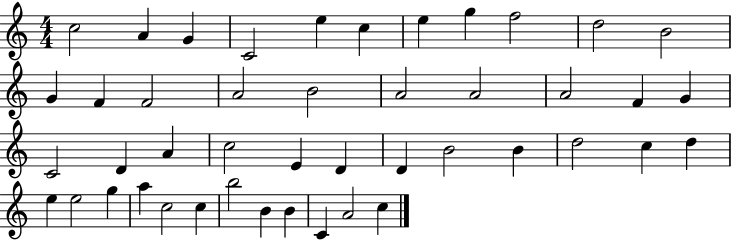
{
  \clef treble
  \numericTimeSignature
  \time 4/4
  \key c \major
  c''2 a'4 g'4 | c'2 e''4 c''4 | e''4 g''4 f''2 | d''2 b'2 | \break g'4 f'4 f'2 | a'2 b'2 | a'2 a'2 | a'2 f'4 g'4 | \break c'2 d'4 a'4 | c''2 e'4 d'4 | d'4 b'2 b'4 | d''2 c''4 d''4 | \break e''4 e''2 g''4 | a''4 c''2 c''4 | b''2 b'4 b'4 | c'4 a'2 c''4 | \break \bar "|."
}